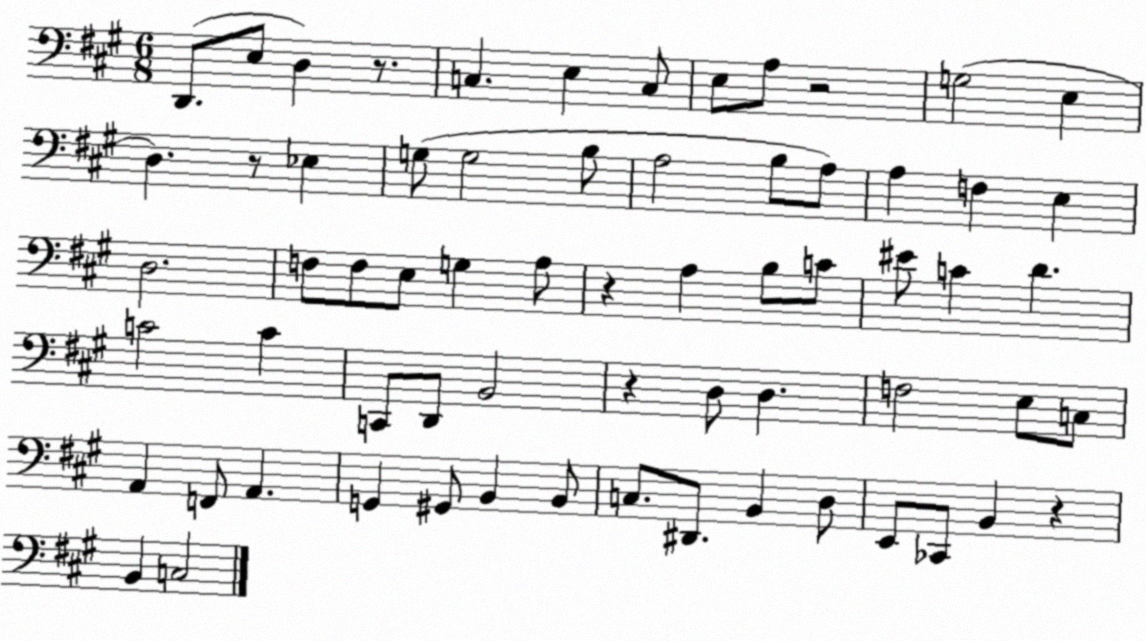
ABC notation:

X:1
T:
M:6/8
L:1/8
K:A clef=bass
(D,,3/2 E, D,2) z3/2 | =C,3 E,2 =C, | E, A, z4 | (=G,4 E,2 |
D,3) z _E,2 | (=G, =G,4 B, | A,4 B, A,) | A,2 =F,2 E,2 |
D,6 | =F, =F, E, =G,2 A, | z2 A,2 B, =C | ^E =C2 D3 |
=C4 =C2 | =C,, D,, B,,4 | z2 D, D,3 | =F,4 E, =C, |
A,,2 =F,, A,,3 | =G,,2 ^G,, B,,2 B,, | =C,3/2 ^D,,3/2 B,,2 =D, | E,, _C,, B,,2 z2 |
B,,2 =C,4 |]